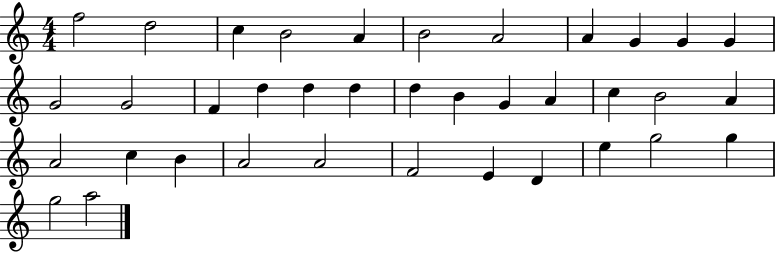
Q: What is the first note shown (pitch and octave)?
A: F5